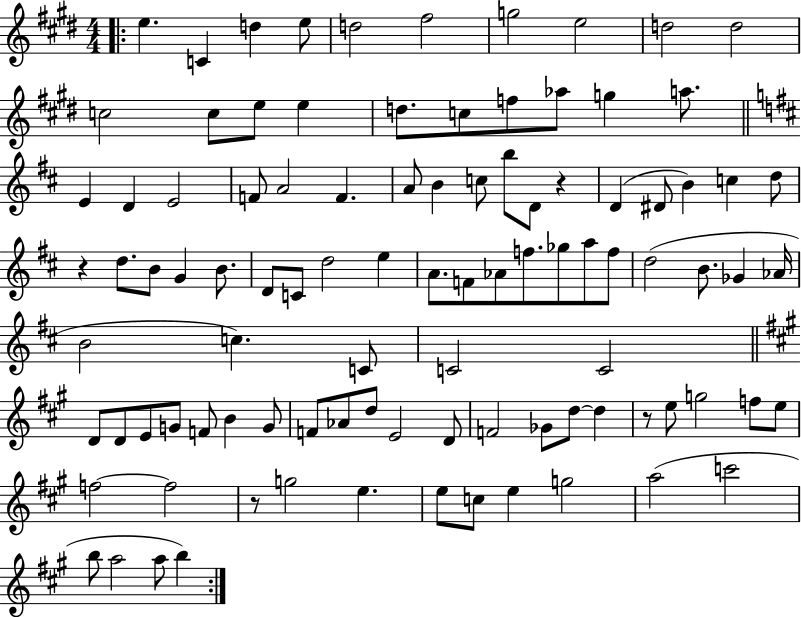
{
  \clef treble
  \numericTimeSignature
  \time 4/4
  \key e \major
  \repeat volta 2 { \bar ".|:" e''4. c'4 d''4 e''8 | d''2 fis''2 | g''2 e''2 | d''2 d''2 | \break c''2 c''8 e''8 e''4 | d''8. c''8 f''8 aes''8 g''4 a''8. | \bar "||" \break \key d \major e'4 d'4 e'2 | f'8 a'2 f'4. | a'8 b'4 c''8 b''8 d'8 r4 | d'4( dis'8 b'4) c''4 d''8 | \break r4 d''8. b'8 g'4 b'8. | d'8 c'8 d''2 e''4 | a'8. f'8 aes'8 f''8. ges''8 a''8 f''8 | d''2( b'8. ges'4 aes'16 | \break b'2 c''4.) c'8 | c'2 c'2 | \bar "||" \break \key a \major d'8 d'8 e'8 g'8 f'8 b'4 g'8 | f'8 aes'8 d''8 e'2 d'8 | f'2 ges'8 d''8~ d''4 | r8 e''8 g''2 f''8 e''8 | \break f''2~ f''2 | r8 g''2 e''4. | e''8 c''8 e''4 g''2 | a''2( c'''2 | \break b''8 a''2 a''8 b''4) | }
}